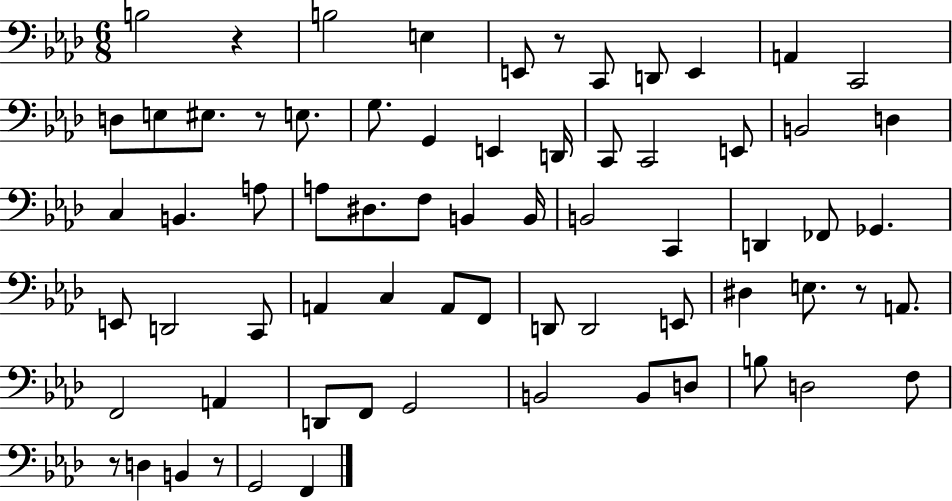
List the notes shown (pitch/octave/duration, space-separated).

B3/h R/q B3/h E3/q E2/e R/e C2/e D2/e E2/q A2/q C2/h D3/e E3/e E#3/e. R/e E3/e. G3/e. G2/q E2/q D2/s C2/e C2/h E2/e B2/h D3/q C3/q B2/q. A3/e A3/e D#3/e. F3/e B2/q B2/s B2/h C2/q D2/q Fb2/e Gb2/q. E2/e D2/h C2/e A2/q C3/q A2/e F2/e D2/e D2/h E2/e D#3/q E3/e. R/e A2/e. F2/h A2/q D2/e F2/e G2/h B2/h B2/e D3/e B3/e D3/h F3/e R/e D3/q B2/q R/e G2/h F2/q